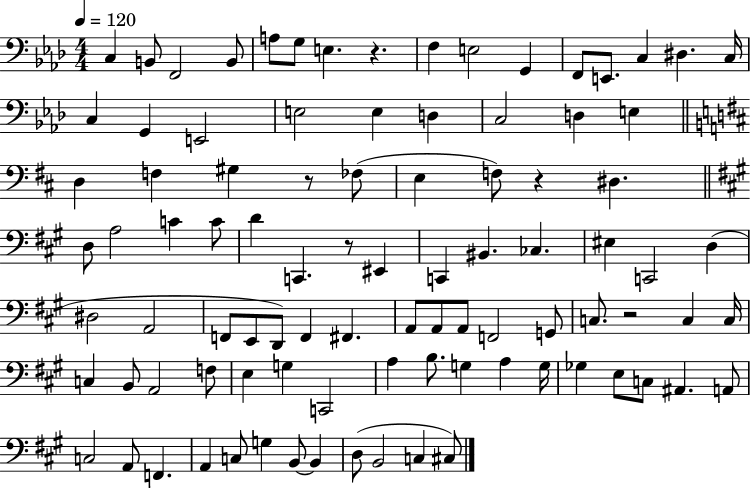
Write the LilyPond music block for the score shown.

{
  \clef bass
  \numericTimeSignature
  \time 4/4
  \key aes \major
  \tempo 4 = 120
  c4 b,8 f,2 b,8 | a8 g8 e4. r4. | f4 e2 g,4 | f,8 e,8. c4 dis4. c16 | \break c4 g,4 e,2 | e2 e4 d4 | c2 d4 e4 | \bar "||" \break \key d \major d4 f4 gis4 r8 fes8( | e4 f8) r4 dis4. | \bar "||" \break \key a \major d8 a2 c'4 c'8 | d'4 c,4. r8 eis,4 | c,4 bis,4. ces4. | eis4 c,2 d4( | \break dis2 a,2 | f,8 e,8 d,8) f,4 fis,4. | a,8 a,8 a,8 f,2 g,8 | c8. r2 c4 c16 | \break c4 b,8 a,2 f8 | e4 g4 c,2 | a4 b8. g4 a4 g16 | ges4 e8 c8 ais,4. a,8 | \break c2 a,8 f,4. | a,4 c8 g4 b,8~ b,4 | d8( b,2 c4 cis8) | \bar "|."
}